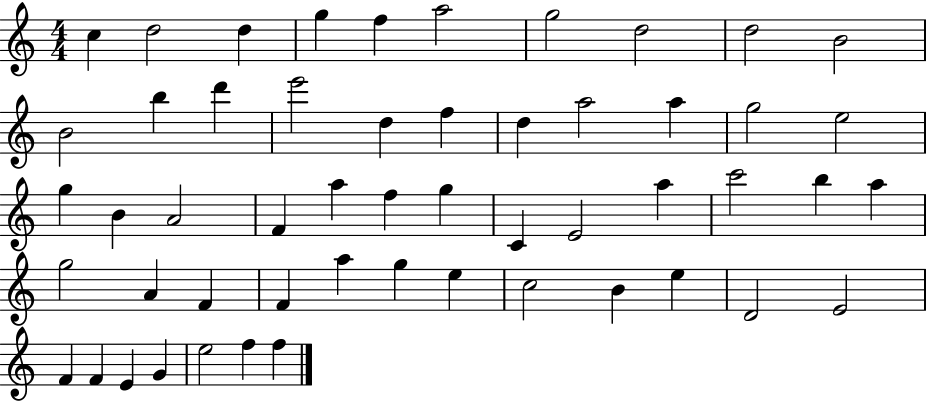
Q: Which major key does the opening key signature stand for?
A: C major